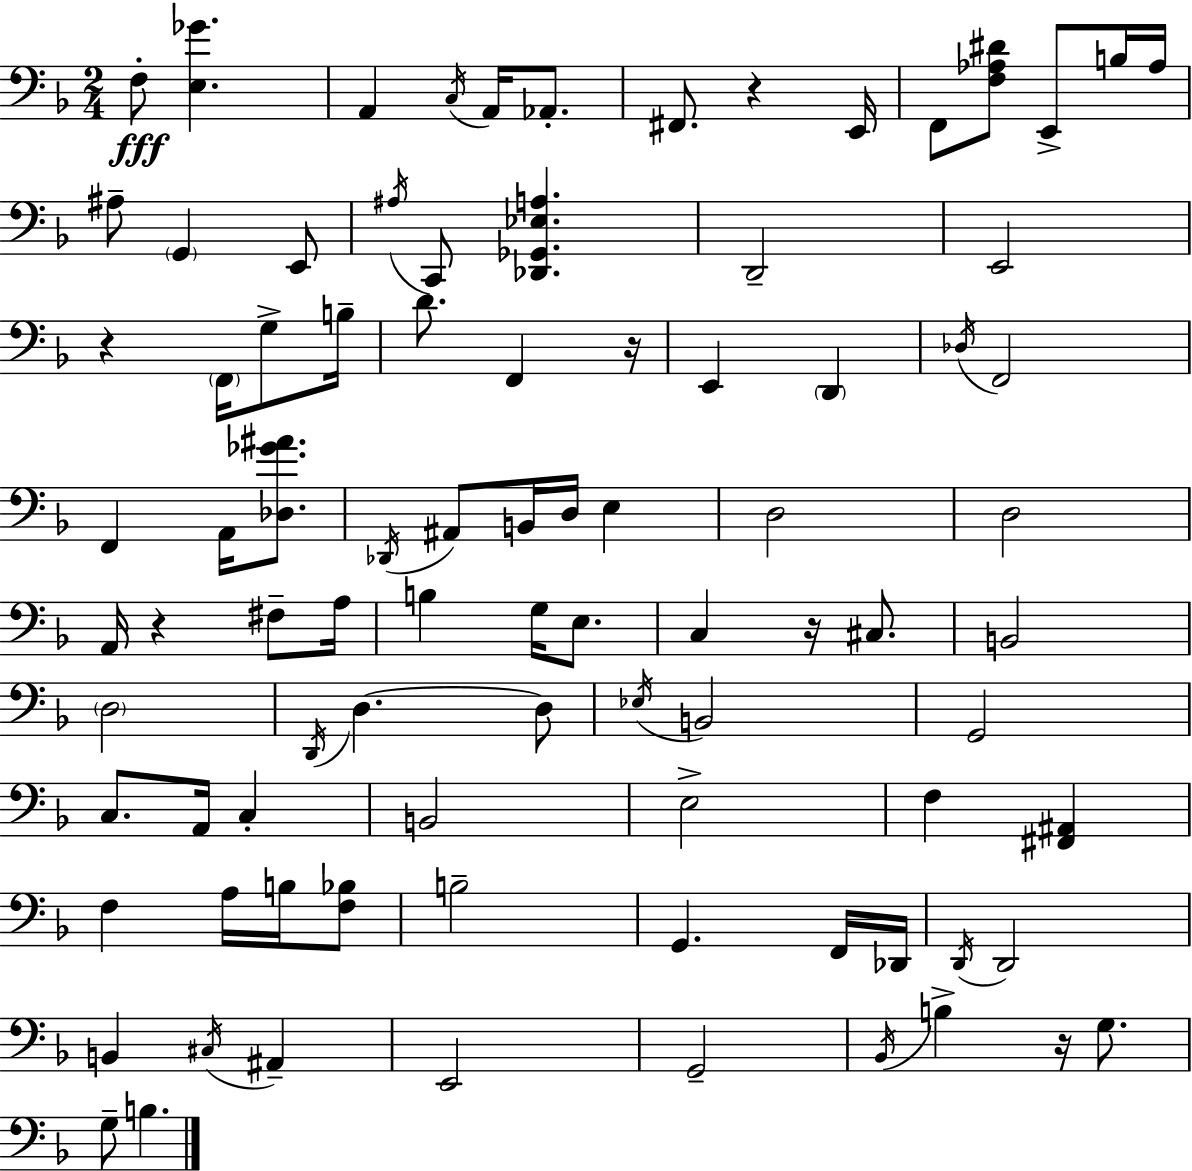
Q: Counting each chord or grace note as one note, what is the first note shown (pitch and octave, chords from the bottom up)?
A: F3